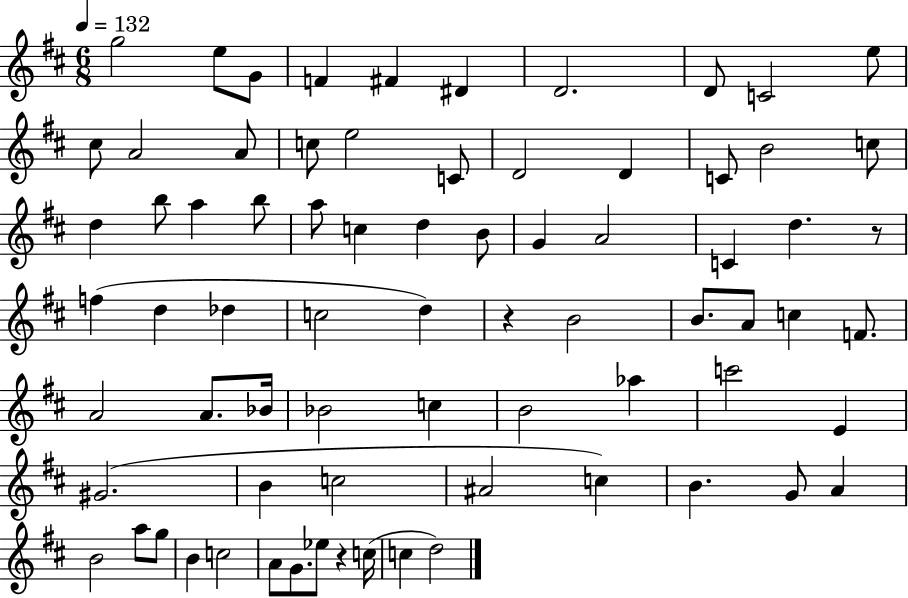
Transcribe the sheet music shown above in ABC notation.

X:1
T:
M:6/8
L:1/8
Q:1/4=132
K:D
g4 e G | =F2 ^F2 ^D2 | D6 | D =C4 e |
c A4 A | =c e4 =C | D4 D2 | =C B4 =c |
d2 b a2 b | a =c2 d2 B | G2 A4 | =C2 d3 z |
(=f2 d2 _d2 | =c4 d2) | z2 B4 | B3/2 A =c2 =F3/2 |
A4 A3/2 _B/2 | _B4 =c2 | B4 _a2 | =c'4 E2 |
(^G6 | B2 =c4 | ^A4 =c2) | B3 G A2 |
B4 a g | B2 =c4 | A G3/2 _e z2 (=c/2 | =c2 d4) |]